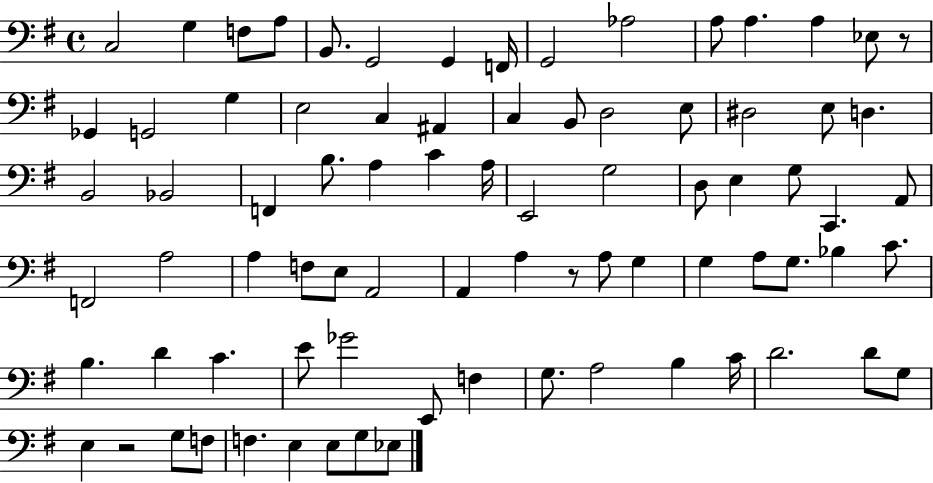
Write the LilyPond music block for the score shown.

{
  \clef bass
  \time 4/4
  \defaultTimeSignature
  \key g \major
  c2 g4 f8 a8 | b,8. g,2 g,4 f,16 | g,2 aes2 | a8 a4. a4 ees8 r8 | \break ges,4 g,2 g4 | e2 c4 ais,4 | c4 b,8 d2 e8 | dis2 e8 d4. | \break b,2 bes,2 | f,4 b8. a4 c'4 a16 | e,2 g2 | d8 e4 g8 c,4. a,8 | \break f,2 a2 | a4 f8 e8 a,2 | a,4 a4 r8 a8 g4 | g4 a8 g8. bes4 c'8. | \break b4. d'4 c'4. | e'8 ges'2 e,8 f4 | g8. a2 b4 c'16 | d'2. d'8 g8 | \break e4 r2 g8 f8 | f4. e4 e8 g8 ees8 | \bar "|."
}